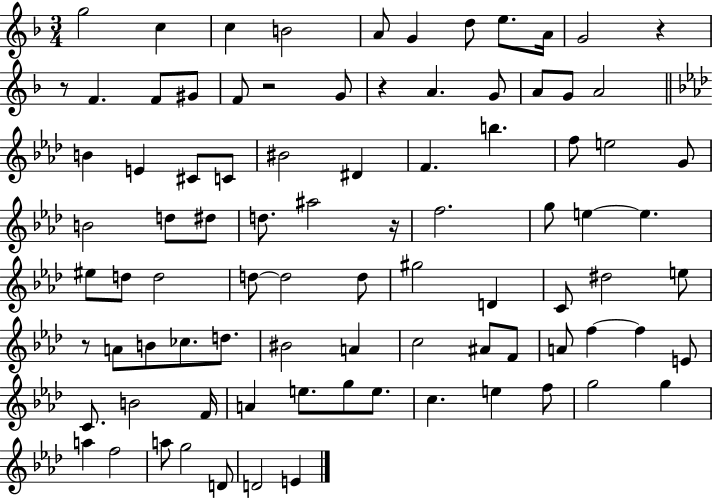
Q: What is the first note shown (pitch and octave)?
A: G5